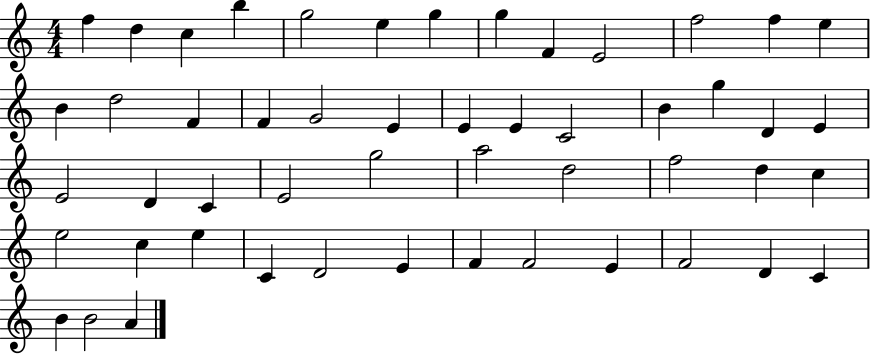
F5/q D5/q C5/q B5/q G5/h E5/q G5/q G5/q F4/q E4/h F5/h F5/q E5/q B4/q D5/h F4/q F4/q G4/h E4/q E4/q E4/q C4/h B4/q G5/q D4/q E4/q E4/h D4/q C4/q E4/h G5/h A5/h D5/h F5/h D5/q C5/q E5/h C5/q E5/q C4/q D4/h E4/q F4/q F4/h E4/q F4/h D4/q C4/q B4/q B4/h A4/q